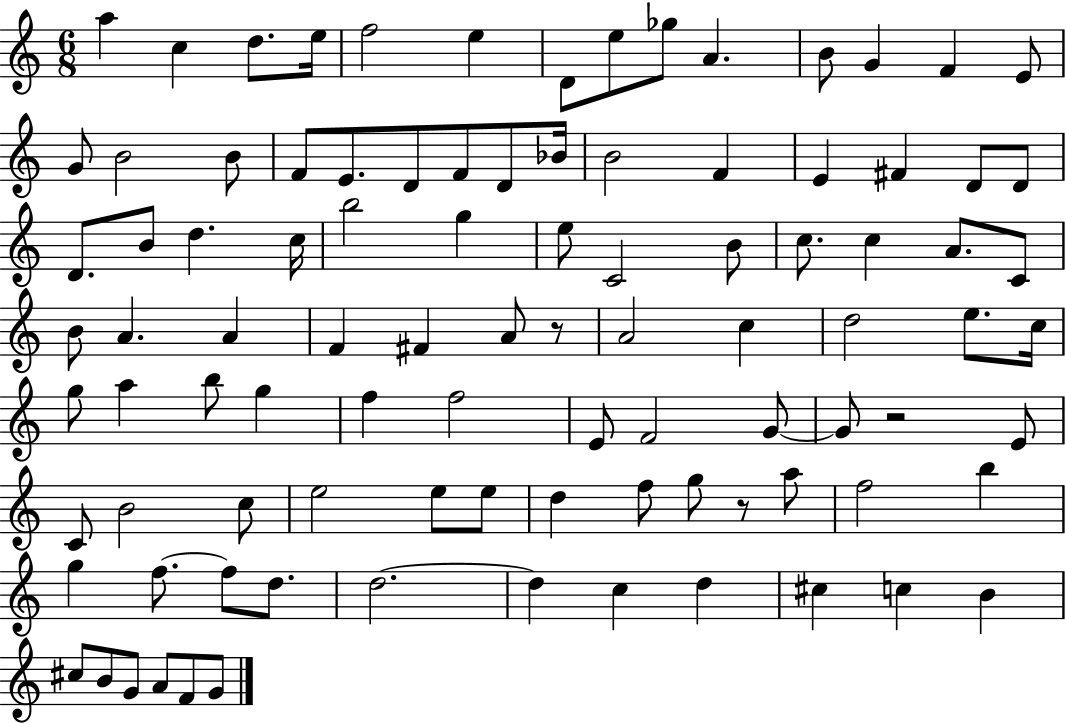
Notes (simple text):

A5/q C5/q D5/e. E5/s F5/h E5/q D4/e E5/e Gb5/e A4/q. B4/e G4/q F4/q E4/e G4/e B4/h B4/e F4/e E4/e. D4/e F4/e D4/e Bb4/s B4/h F4/q E4/q F#4/q D4/e D4/e D4/e. B4/e D5/q. C5/s B5/h G5/q E5/e C4/h B4/e C5/e. C5/q A4/e. C4/e B4/e A4/q. A4/q F4/q F#4/q A4/e R/e A4/h C5/q D5/h E5/e. C5/s G5/e A5/q B5/e G5/q F5/q F5/h E4/e F4/h G4/e G4/e R/h E4/e C4/e B4/h C5/e E5/h E5/e E5/e D5/q F5/e G5/e R/e A5/e F5/h B5/q G5/q F5/e. F5/e D5/e. D5/h. D5/q C5/q D5/q C#5/q C5/q B4/q C#5/e B4/e G4/e A4/e F4/e G4/e